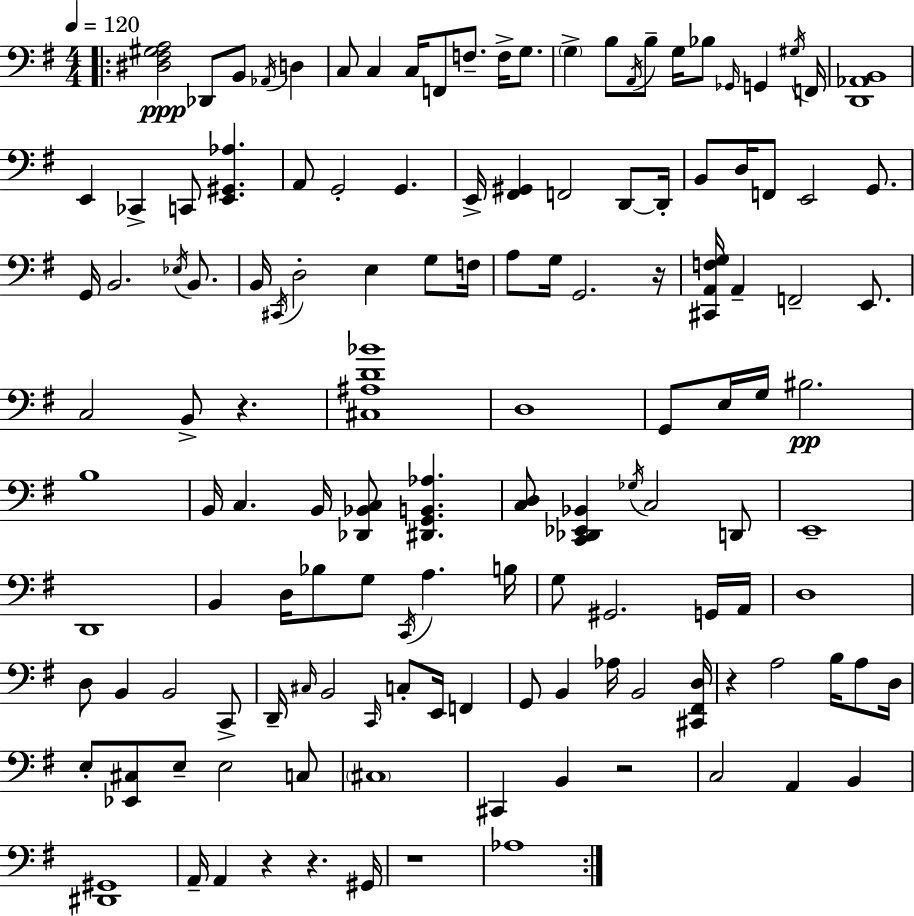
{
  \clef bass
  \numericTimeSignature
  \time 4/4
  \key g \major
  \tempo 4 = 120
  \repeat volta 2 { \bar ".|:" <dis fis gis a>2\ppp des,8 b,8 \acciaccatura { aes,16 } d4 | c8 c4 c16 f,8 f8.-- f16-> g8. | \parenthesize g4-> b8 \acciaccatura { a,16 } b8-- g16 bes8 \grace { ges,16 } g,4 \acciaccatura { gis16 } f,16 | <d, aes, b,>1 | \break e,4 ces,4-> c,8 <e, gis, aes>4. | a,8 g,2-. g,4. | e,16-> <fis, gis,>4 f,2 d,8~ d,16-. | b,8 d16 f,8 e,2 g,8. | \break g,16 b,2. \acciaccatura { ees16 } b,8. | b,16 \acciaccatura { cis,16 } d2-. e4 g8 f16 | a8 g16 g,2. r16 | <cis, a, f g>16 a,4-- f,2-- e,8. | \break c2 b,8-> r4. | <cis ais d' bes'>1 | d1 | g,8 e16 g16 bis2.\pp | \break b1 | b,16 c4. b,16 <des, bes, c>8 <dis, g, b, aes>4. | <c d>8 <c, des, ees, bes,>4 \acciaccatura { ges16 } c2 d,8 | e,1-- | \break d,1 | b,4 d16 bes8 g8 \acciaccatura { c,16 } a4. b16 | g8 gis,2. g,16 a,16 | d1 | \break d8 b,4 b,2 c,8-> | d,16-- \grace { cis16 } b,2 \grace { c,16 } c8-. e,16 f,4 | g,8 b,4 aes16 b,2 <cis, fis, d>16 | r4 a2 b16 a8 d16 | \break e8-. <ees, cis>8 e8-- e2 c8 | \parenthesize cis1 | cis,4 b,4 r2 | c2 a,4 b,4 | \break <dis, gis,>1 | a,16-- a,4 r4 r4. gis,16 | r1 | aes1 | \break }
}